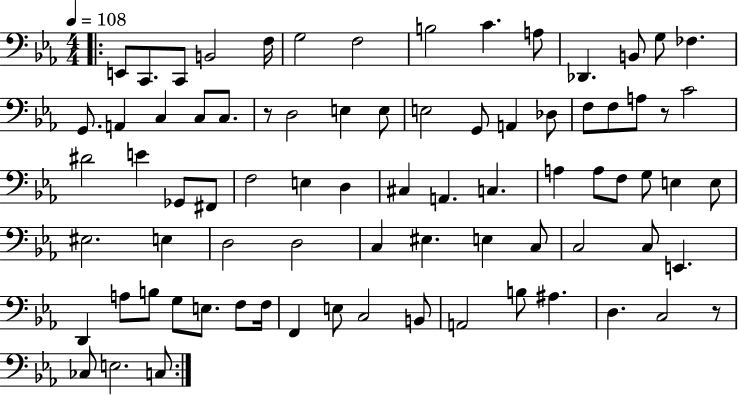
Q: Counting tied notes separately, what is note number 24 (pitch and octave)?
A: G2